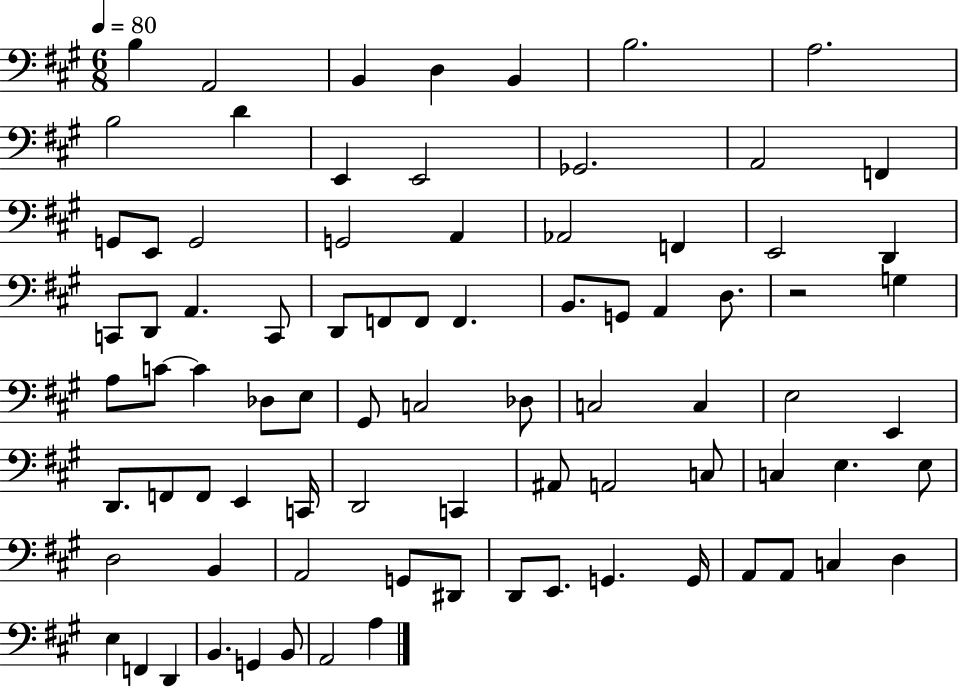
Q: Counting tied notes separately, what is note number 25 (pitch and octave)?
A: D2